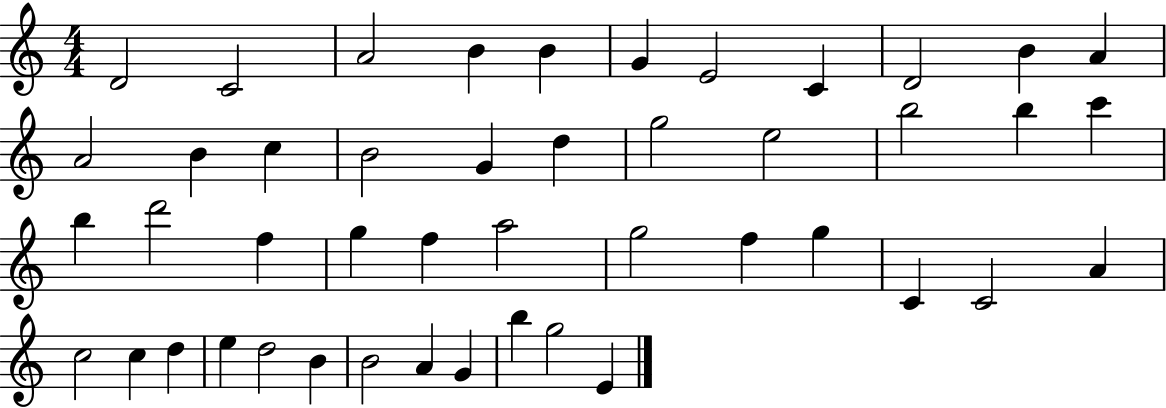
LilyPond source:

{
  \clef treble
  \numericTimeSignature
  \time 4/4
  \key c \major
  d'2 c'2 | a'2 b'4 b'4 | g'4 e'2 c'4 | d'2 b'4 a'4 | \break a'2 b'4 c''4 | b'2 g'4 d''4 | g''2 e''2 | b''2 b''4 c'''4 | \break b''4 d'''2 f''4 | g''4 f''4 a''2 | g''2 f''4 g''4 | c'4 c'2 a'4 | \break c''2 c''4 d''4 | e''4 d''2 b'4 | b'2 a'4 g'4 | b''4 g''2 e'4 | \break \bar "|."
}